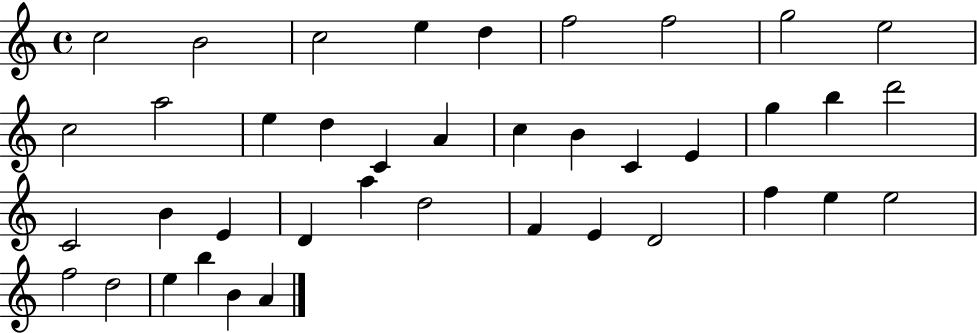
X:1
T:
M:C
L:1/8
K:C
c4 B4 | c4 e2 d2 | f4 f4 | g4 e4 |
c4 a4 | e2 d2 C2 A2 | c2 B2 C2 E2 | g2 b2 d'4 |
C4 B2 E2 | D2 a2 d4 | F2 E2 D4 | f2 e2 e4 |
f4 d4 | e2 b2 B2 A2 |]